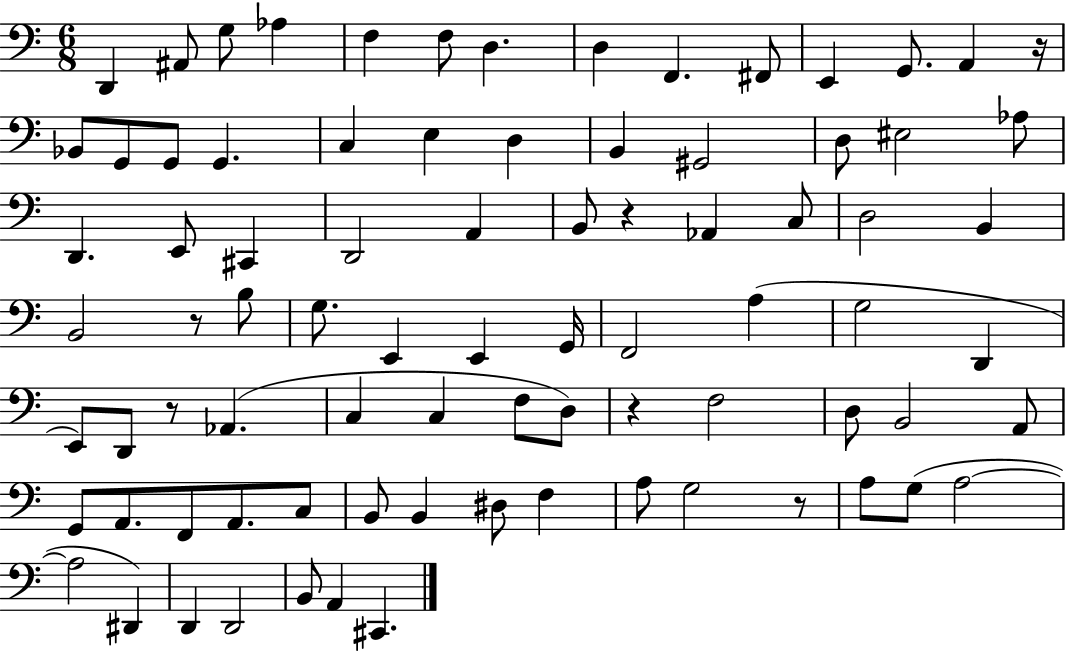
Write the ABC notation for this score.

X:1
T:
M:6/8
L:1/8
K:C clef=bass
D,,2 ^A,, G, _A,2 | F,2 F, D,3 | D,2 F,,3 ^F,, | E,,2 G,,3/2 A,,2 z/2 |
_B,, G,, G,, G,,3 | C,2 E,2 D,2 | B,,2 ^G,,4 | D, ^E,4 _A, |
D,,3 E,, ^C,,2 | D,,4 A,,2 | B,, z2 _A,,2 C, | D,4 B,,2 |
B,,4 z B, | G,3/2 E,,2 E,,2 G,,/2 | F,,4 (A,2 | G,4 D,,2 |
E,,) D,, z (_A,,3 | C,2 C,2 F, D,) | z2 F,4 | D, B,,4 A,, |
G,, A,,3/2 F,, A,,3/2 C, | B,, B,,2 ^D, F,2 | A, G,4 z | A, (G, A,4- |
A,4 ^D,,2) | D,,2 D,,4 | B,, A,,2 ^C,,3 |]